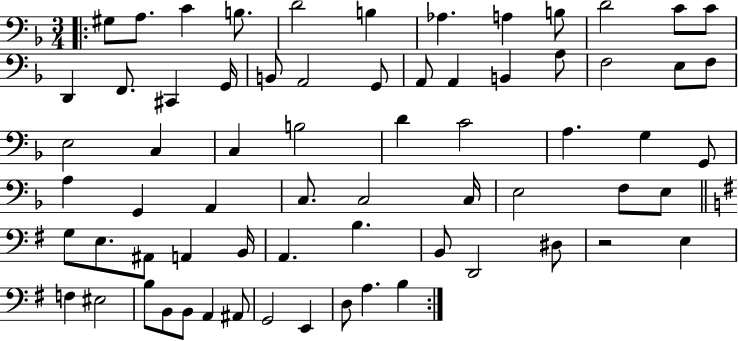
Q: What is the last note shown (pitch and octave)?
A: B3